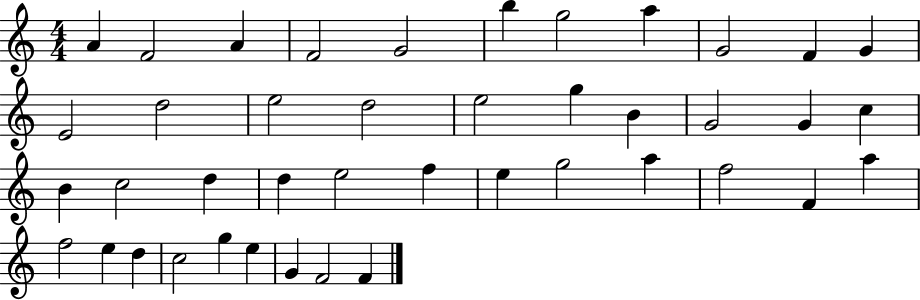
A4/q F4/h A4/q F4/h G4/h B5/q G5/h A5/q G4/h F4/q G4/q E4/h D5/h E5/h D5/h E5/h G5/q B4/q G4/h G4/q C5/q B4/q C5/h D5/q D5/q E5/h F5/q E5/q G5/h A5/q F5/h F4/q A5/q F5/h E5/q D5/q C5/h G5/q E5/q G4/q F4/h F4/q